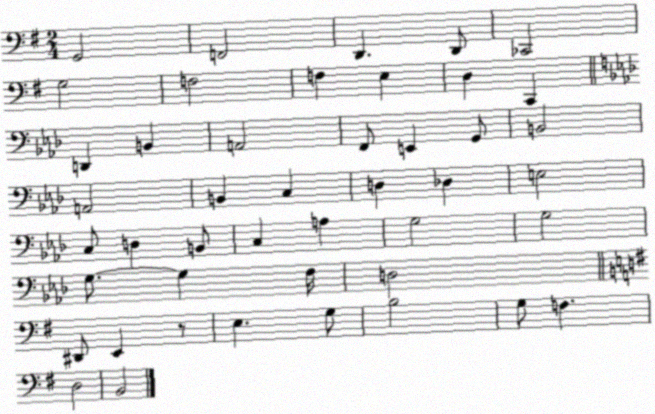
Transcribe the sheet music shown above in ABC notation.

X:1
T:
M:2/4
L:1/8
K:G clef=bass
G,,4 | =F,,4 | D,,3 D,, | _C,,4 |
G,4 | =F,4 | =F,2 E,2 | D,2 C,,2 ||
K:Ab clef=bass
=D,,2 =B,,2 | =A,,4 | F,, =E,,2 G,, | =B,,4 |
=A,,4 | =B,,2 C,2 | =D,2 _D,2 | =E,4 |
C, =D,2 =B,, | C,2 =A,2 | G,4 | G,4 |
G,3/2- G,2 F,/2 | =D,4 ||
K:Em clef=bass
^D,, E,,2 z | E,3 G, | B,4 | G, =F,3 |
D,4 | B,,4 |]